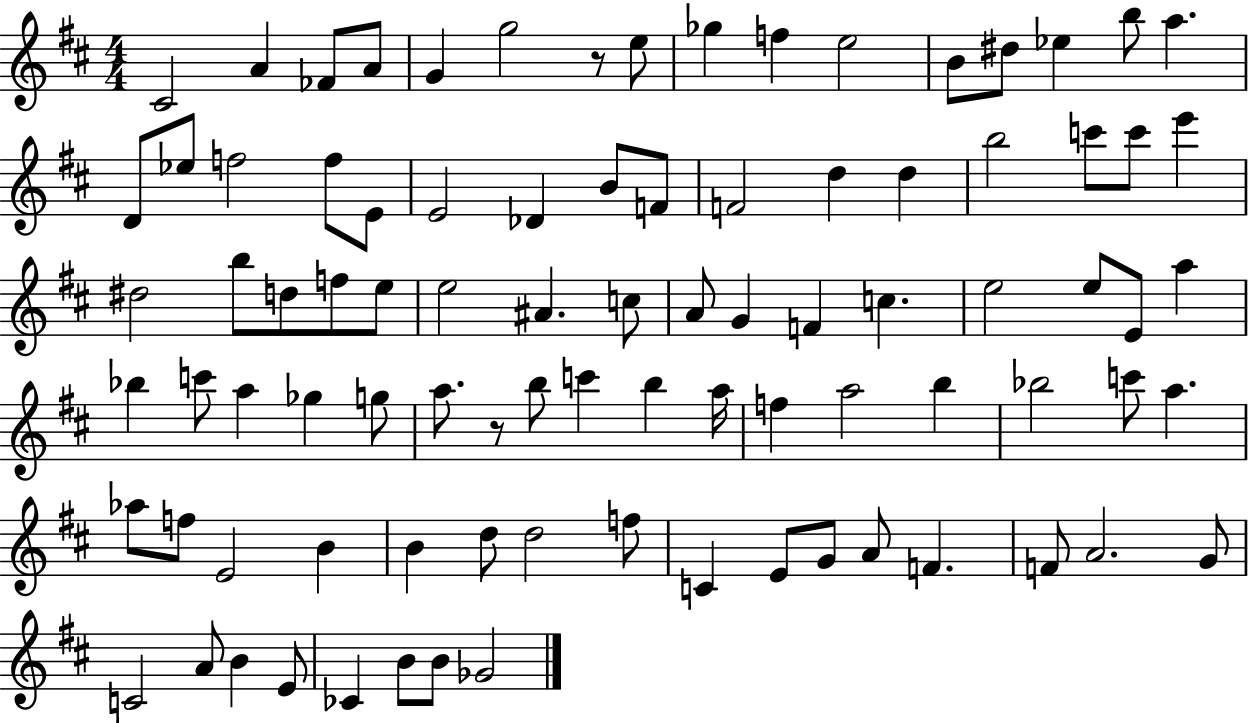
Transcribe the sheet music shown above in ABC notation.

X:1
T:
M:4/4
L:1/8
K:D
C4 A2 _F A | G2 g4 z e | _g2 =f2 e4 | B ^d _e2 b a3 |
D _e =f4 =f =E | E4 _D2 B =F | =F4 d2 d2 | b4 =c' =c' e'2 |
^d4 b =d =f e | e4 ^A3 =c | A G2 =F2 =c3 | e4 e E a2 |
_b2 =c' a2 _g2 =g | a3/2 z b =c'2 b2 a/2 | =f2 a4 b2 | _b4 =c' a3 |
_a =f E4 B2 | B2 d d4 =f | =C2 E G A =F3 | =F A6 G |
=C4 A B2 E | _C2 B B _G4 |]